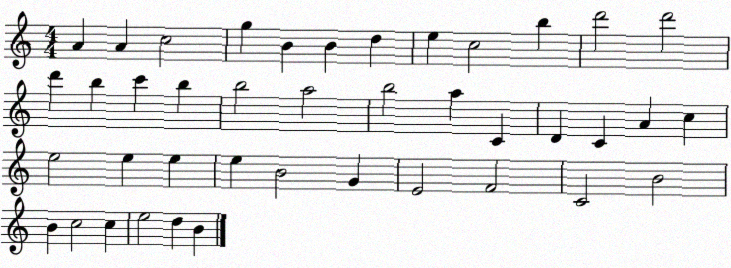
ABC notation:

X:1
T:
M:4/4
L:1/8
K:C
A2 A2 c4 | g2 B2 B2 d2 | e2 c4 b2 | d'4 d'4 |
d'2 b2 c'2 b2 | b4 a4 | b4 a2 C2 | D2 C2 A2 c2 |
e4 e2 e2 | e2 B4 G2 | E4 F4 | C4 B4 |
B2 c4 c2 | e4 d2 B2 |]